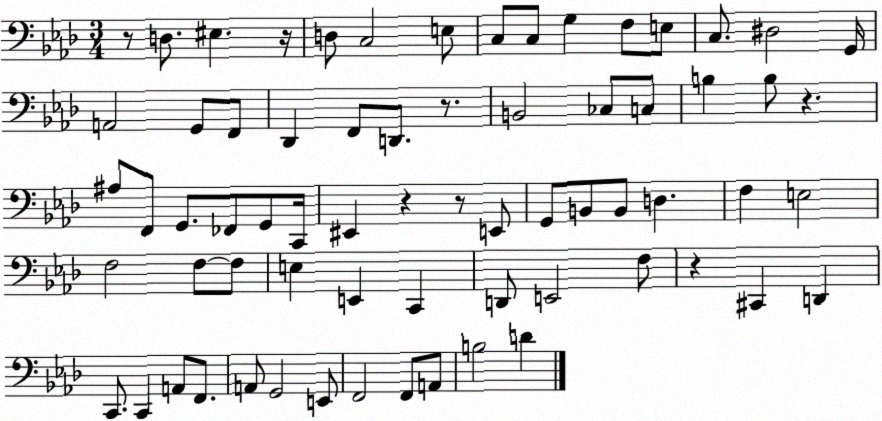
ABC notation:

X:1
T:
M:3/4
L:1/8
K:Ab clef=bass
z =D,3/2 ^E,3 z/2 | =D, C,4 =E, | C, C, G,2 F, =E, | C,3/2 ^D,4 G,,/2 |
=A,,4 G,, F,, | D,,2 F,, =D,,3/2 z3/2 | =B,,4 _C, =C, | =B,2 =B, z3 |
^A, F,, G,,3/2 _F,, G,, C,,/2 | ^E,,2 z2 z =E,, | G,, =B,, =B,, =D,3 | F,2 =E,4 |
F,4 F,- F, | =E,2 =E,,2 C,,2 | =D,, =E,,4 F, | z2 ^C,,2 =D,,2 |
C,,3/2 C,,2 =A,, F,,3/2 | =A,, G,,4 =E,, | F,,4 F,, =A,, | =B,4 =D2 |]